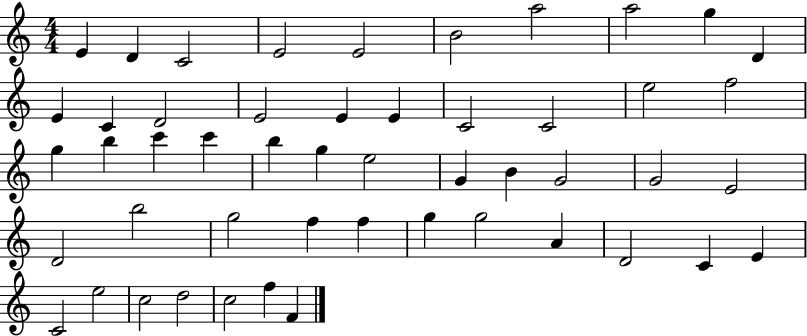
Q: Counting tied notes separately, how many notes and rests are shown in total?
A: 50